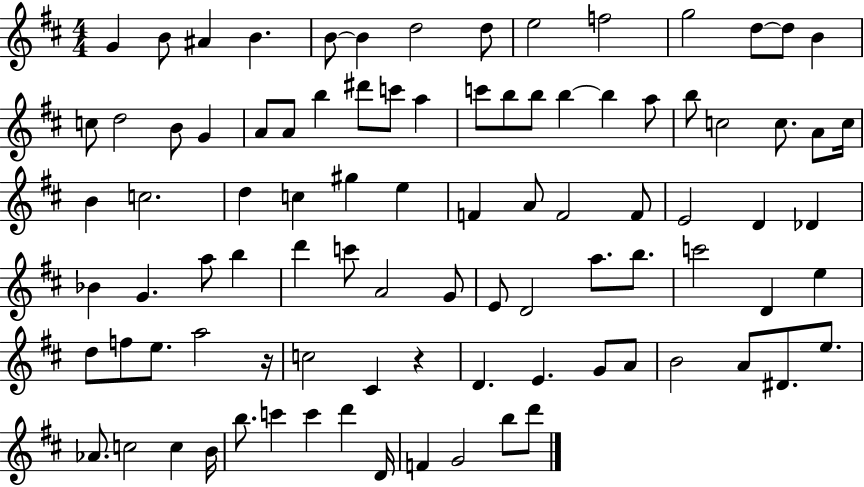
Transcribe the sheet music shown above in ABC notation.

X:1
T:
M:4/4
L:1/8
K:D
G2 B ^A2 B3 | B- B2 d4 d | e4 =f4 | g4 d- d B2 |
=c d4 B G2 | A A b2 ^d' =c' a2 | =c' b b b2- b2 a | b =c4 =c3/2 A =c/2 |
B2 =c6 | d2 =c2 ^g2 e2 | =F2 A =F4 =F | E4 D2 _D2 |
_B2 G3 a =b2 | d'2 =c' A4 G | E D4 a3/2 b3/2 | =c'4 D2 e2 |
d =f e3/2 a4 z/2 | =c4 ^C2 z2 | D3 E3 G A | B4 A ^D3/2 e3/2 |
_A3/2 =c4 =c2 B/2 | b3/2 =c'2 =c'2 d'2 D/2 | =F2 G4 b d' |]